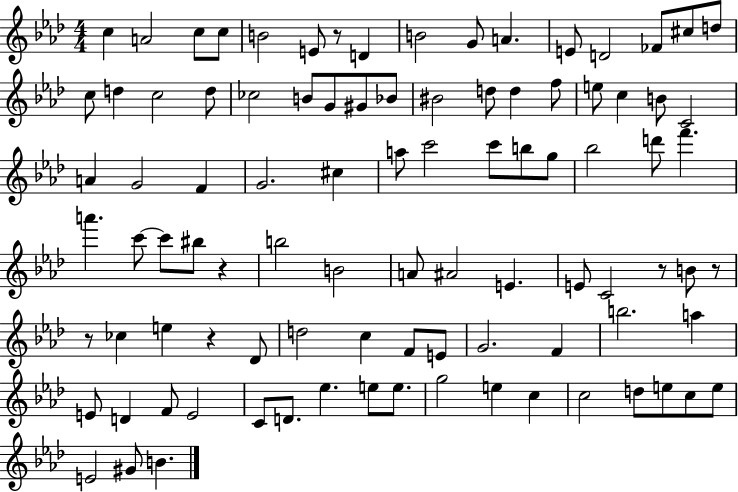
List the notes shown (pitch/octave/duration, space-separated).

C5/q A4/h C5/e C5/e B4/h E4/e R/e D4/q B4/h G4/e A4/q. E4/e D4/h Fb4/e C#5/e D5/e C5/e D5/q C5/h D5/e Cb5/h B4/e G4/e G#4/e Bb4/e B#4/h D5/e D5/q F5/e E5/e C5/q B4/e C4/h A4/q G4/h F4/q G4/h. C#5/q A5/e C6/h C6/e B5/e G5/e Bb5/h D6/e F6/q. A6/q. C6/e C6/e B#5/e R/q B5/h B4/h A4/e A#4/h E4/q. E4/e C4/h R/e B4/e R/e R/e Cb5/q E5/q R/q Db4/e D5/h C5/q F4/e E4/e G4/h. F4/q B5/h. A5/q E4/e D4/q F4/e E4/h C4/e D4/e. Eb5/q. E5/e E5/e. G5/h E5/q C5/q C5/h D5/e E5/e C5/e E5/e E4/h G#4/e B4/q.